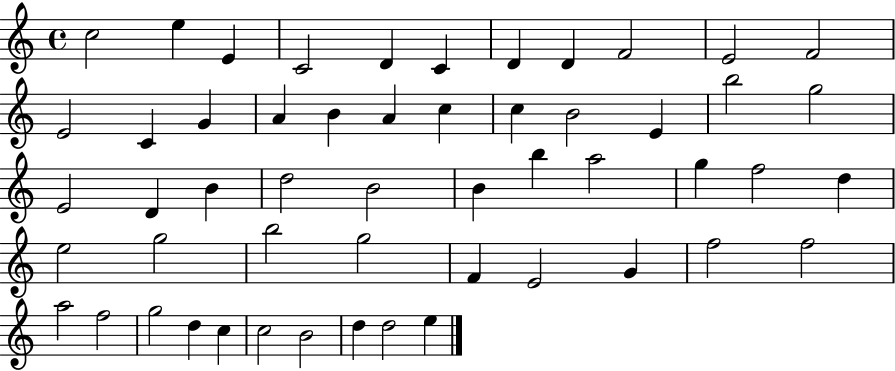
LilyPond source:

{
  \clef treble
  \time 4/4
  \defaultTimeSignature
  \key c \major
  c''2 e''4 e'4 | c'2 d'4 c'4 | d'4 d'4 f'2 | e'2 f'2 | \break e'2 c'4 g'4 | a'4 b'4 a'4 c''4 | c''4 b'2 e'4 | b''2 g''2 | \break e'2 d'4 b'4 | d''2 b'2 | b'4 b''4 a''2 | g''4 f''2 d''4 | \break e''2 g''2 | b''2 g''2 | f'4 e'2 g'4 | f''2 f''2 | \break a''2 f''2 | g''2 d''4 c''4 | c''2 b'2 | d''4 d''2 e''4 | \break \bar "|."
}